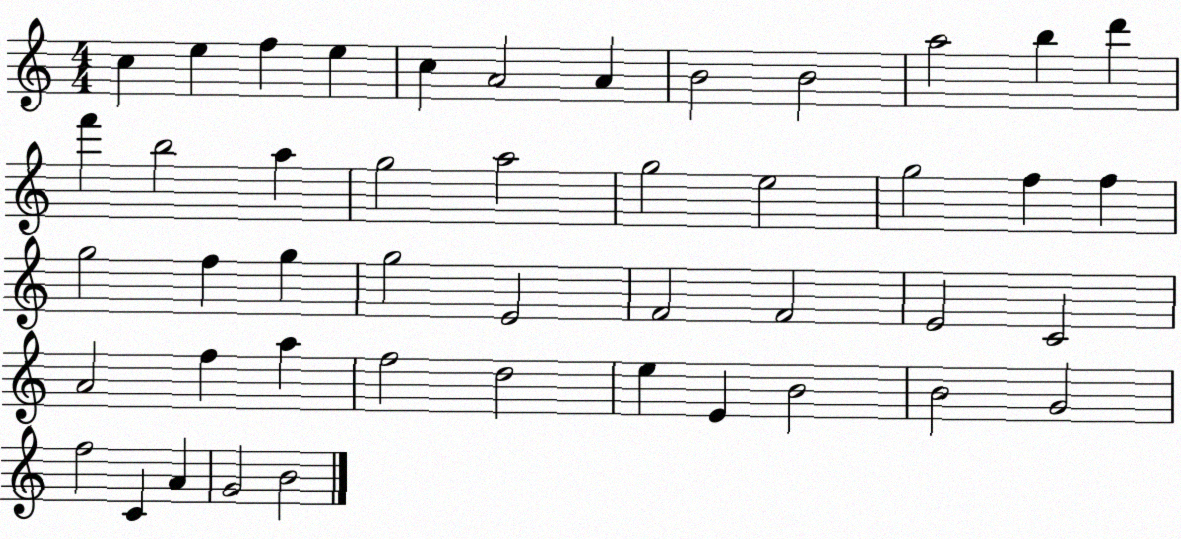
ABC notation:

X:1
T:
M:4/4
L:1/8
K:C
c2 e2 f2 e2 | c2 A4 A2 | B4 B4 | a4 b2 d'2 |
f'2 b4 a2 | g4 a4 | g4 e4 | g4 f2 f2 |
g4 f2 g2 | g4 E4 | F4 F4 | E4 C4 |
A4 f2 a2 | f4 d4 | e2 E2 B4 | B4 G4 |
f4 C2 A2 | G4 B4 |]